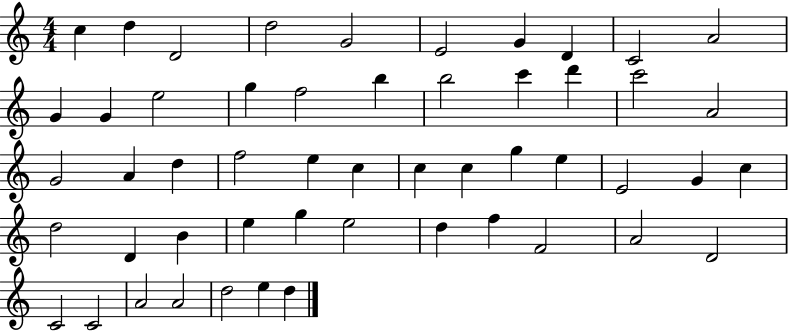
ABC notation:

X:1
T:
M:4/4
L:1/8
K:C
c2 d2 D4 | d4 G4 | E4 G2 D2 | C4 A4 |
G2 G2 e4 | g2 f4 b2 | b4 c'2 d'2 | c'4 A4 |
G4 A2 d2 | f4 e2 c2 | c2 c2 g2 e2 | E4 G2 c2 |
d4 D2 B2 | e2 g2 e4 | d2 f2 F4 | A4 D4 |
C4 C4 | A4 A4 | d4 e2 d2 |]